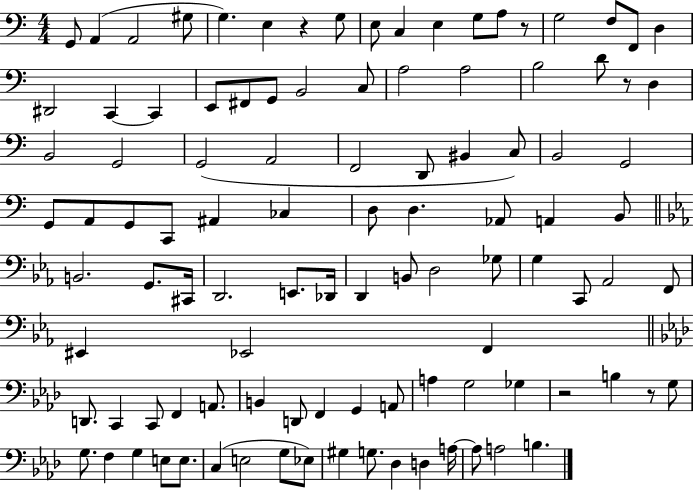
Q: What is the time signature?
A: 4/4